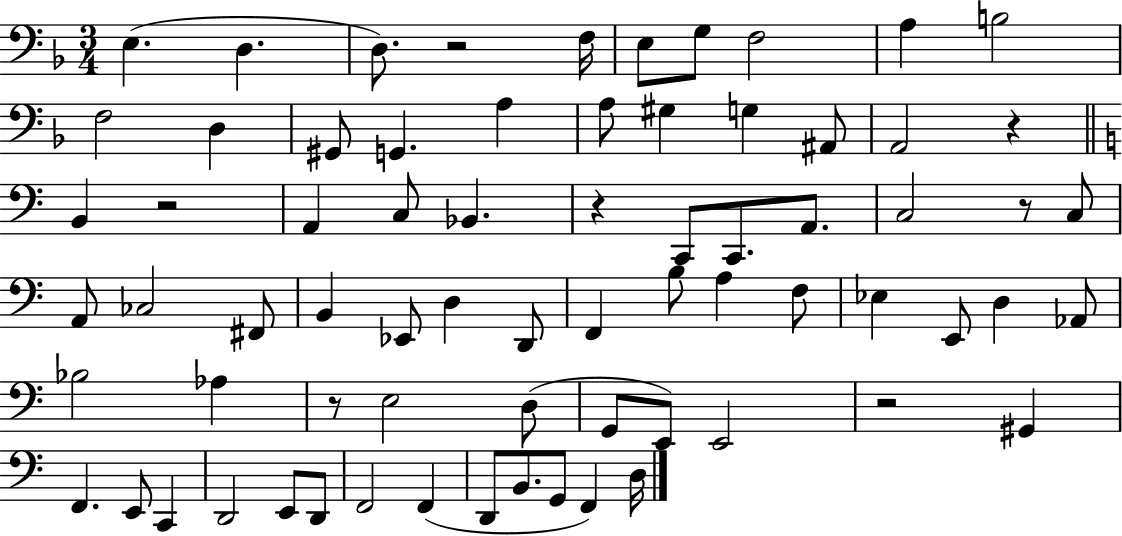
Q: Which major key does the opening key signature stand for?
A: F major